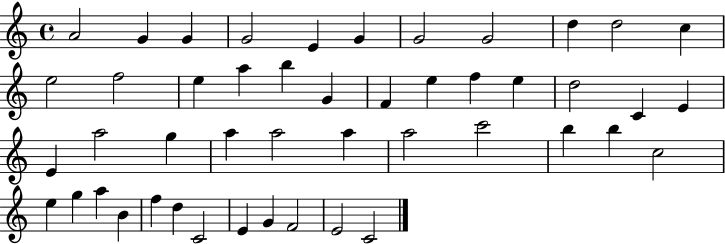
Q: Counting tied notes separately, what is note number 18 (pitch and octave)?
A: F4